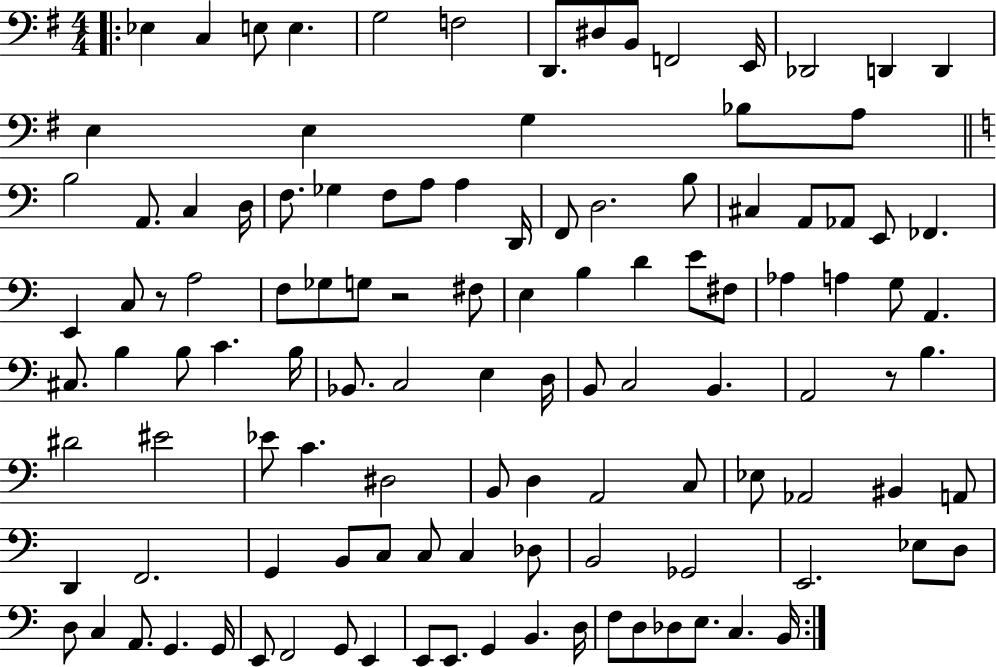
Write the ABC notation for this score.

X:1
T:
M:4/4
L:1/8
K:G clef=bass
|: _E,2 C,2 =E, =E,3 | G,4 =F,4 | D,,3/2 ^D, B,, =F,,4 E,,/2 | _D,,4 =D,,2 =D,,2 |
E,2 E,2 G,2 _B, A, ||
K:C clef=bass
B,4 A,,3/2 C,2 D,/2 | F,3/2 _G,2 F, A, A,2 D,,/2 | F,, D,6 B, | ^C,2 A,, _A,, E,, _F,,3 |
E,,2 C, z A,4 | F, _G, =G, z4 ^F, | E,2 B,2 D2 E ^F, | _A,2 =A,2 G, =A,,3 |
^C,3/2 B,2 B, =C3 B,/2 | _B,,3/2 C,4 E,2 D,/2 | B,, C,4 B,,3 | A,,4 z B,3 |
^D4 ^E4 | _E C3 ^D,4 | B,, D,2 A,,4 C, | _E, _A,,4 ^B,,2 =A,, |
D,,2 F,,6 | G,,2 B,, C, C, C,2 _D, | B,,4 _G,,4 | E,,6 _E, D, |
D, C,2 A,,3/2 G,,3 G,,/2 | E,, F,,4 G,, E,,2 | E,, E,,3/2 G,,2 B,,3 D,/2 | F, D, _D, E,3/2 C,3 B,,/2 :|